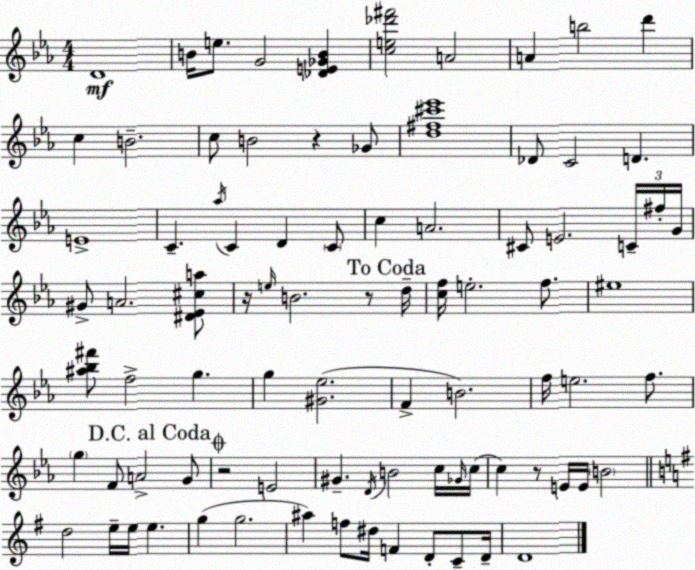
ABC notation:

X:1
T:
M:4/4
L:1/8
K:Eb
!mf!D8 | =B/2 =e3/2 G4 [_D=E_G=B]2 | [c=e_d'^f']4 =A4 | =A2 =b4 d'2 |
c2 !tenuto!=B6 | c =B4 z2 _G | [d^f^c'e']8 | _D C4 =D3 |
!accent!=E8 | !tenuto!C3 {/a/2} C2 D2 C | c2 =A6 | ^C =E6 (3!tenuto!=C/2 .^f/2 G/2 |
!accent!^G =A6 [^DE^c=a] | z/2 {=e/2} =B6 z !tenuto!d/2 "^To Coda"| [cf]/2 .=e6 f3/2 | ^e8 |
[^ab^f'] !accent!=f4 g3 | g2 ([^Ge]6 | !accent!F2 =B6) | f/2 =e6 f3/2 |
g2 F !accent!=A4 G "^D.C. al Coda"| !coda!z4 =E4 | !tenuto!^G3 {/D/2} =B4 c/2 {_G/2} (c/2 | c2) z =E/2 =E/2 =B4 ||
K:Em
d4 !tenuto!e/2 e/2 e3 | (g2 g6 | ^a2) =f ^d/2 =F2 .=D !tenuto!C !tenuto!=D/2 | D8 |]